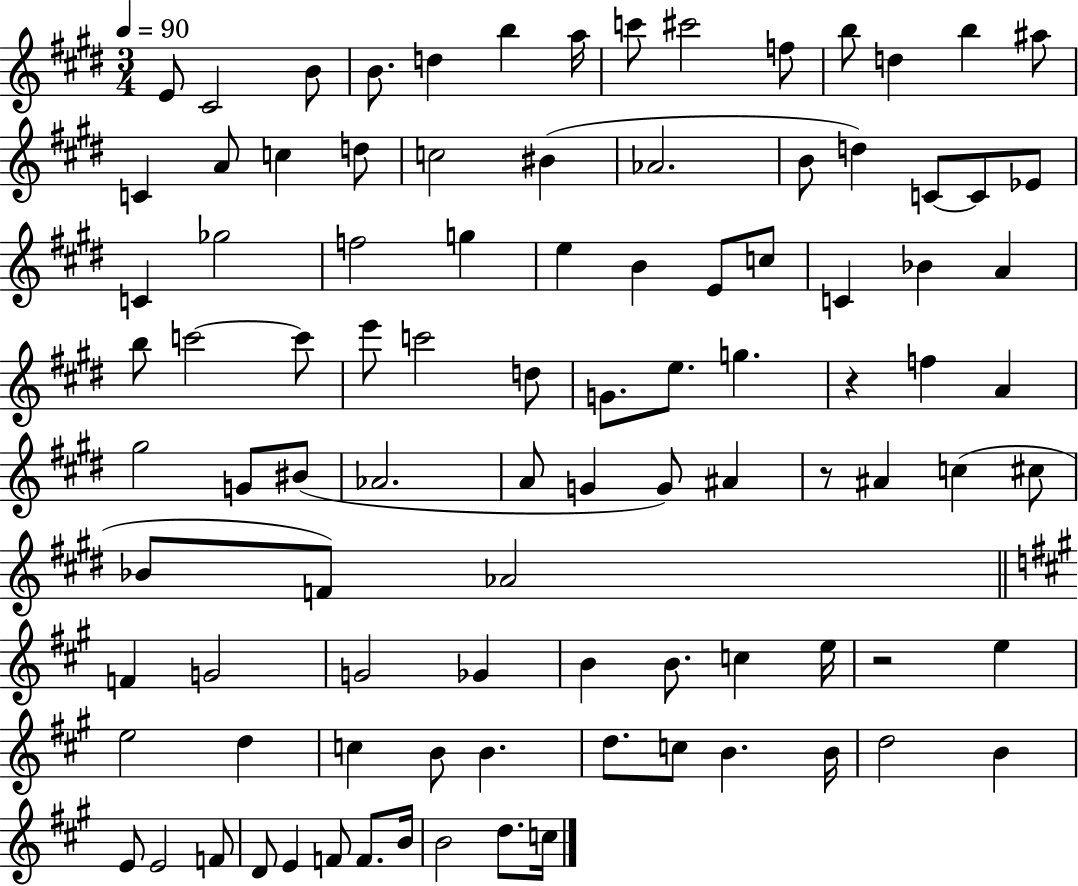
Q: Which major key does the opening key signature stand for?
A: E major